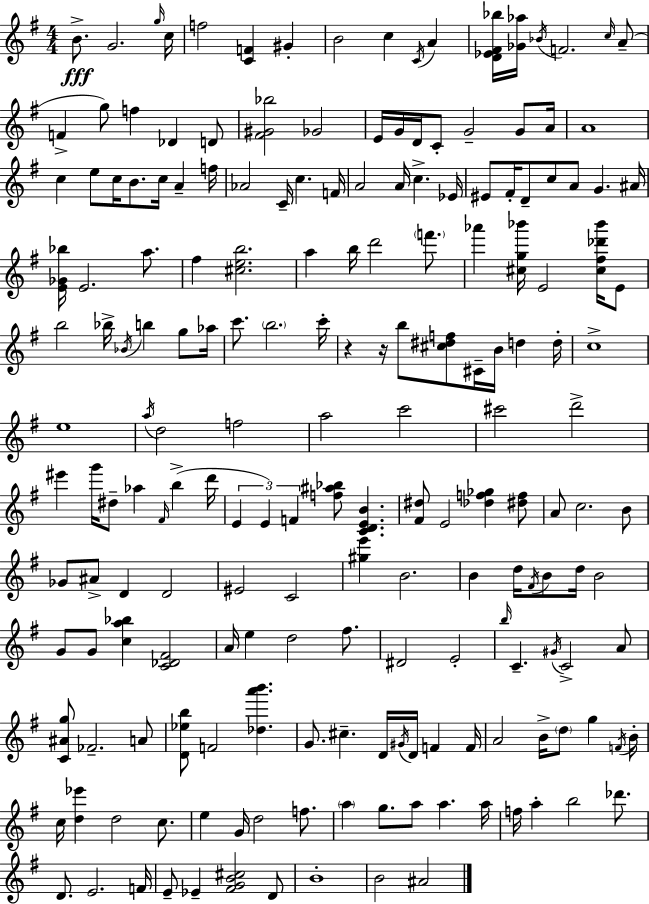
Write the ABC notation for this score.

X:1
T:
M:4/4
L:1/8
K:Em
!fff!!accent!B3/2 G6 {g/2} c/2 | =f4 [C=F]2 .^G2 | B4 c2 {/C/2} A2 | [D_EF_b]/2 [_G_a]/2 {/_B/2} =F6 {c/2} (!tenuto!=A |
!accent!=F2 g) =f2 _D2 =D | [F^G_b]4 _G4 | E/2 G/2 D/2 .C !tenuto!G4 G A/2 | A8 |
c2 e c/2 B3/2 c/2 !tenuto!A2 =f/2 | _A4 !tenuto!C/2 c3 =F/2 | A4 A/2 !accent!c3 _E/2 | ^E .F/2 !tenuto!D c A G3 ^A/2 |
[E_G_b]/2 E6 a3/2 | f2 [^ceb]6 | a2 b/2 d'4 =f'3/2 | _a'2 [^cg_b']/2 E4 [^cf_d'_b']/2 E |
b4 !accent!_b/2 {/_B/2} =b2 g _a/2 | c'3/2 b6 .c'/2 | z2 z/2 b [^c^d=f] !tenuto!^C/2 B/2 =d2 .=d/2 | !accent!c8 |
e8 | {/a/2} d4 =f4 | a4 c'4 | ^c'4 !accent!d'4 |
^e'2 g'/2 !tenuto!^d _a2 {F/2} (!accent!b2 =d'/2 | (3E2 E2) =F2 [=f^a_b] [CDE=B]3 | [F^d] E4 [_d=f_g]2 [^d=f] | A c6 B |
_G !accent!^A D2 D4 | ^E4 C4 | [^ge']2 B6 | B2 d/2 {/F/2} B d/2 B4 |
G G [ca_b]2 [C_DF]4 | A/2 e2 d4 f3/2 | ^D4 .E4 | {b/2} !tenuto!C3 {/^G/2} !accent!C4 A |
[C^Ag] !tenuto!_F6 =A | [D_eb] =F4 [_da'b']3 | G3/2 !tenuto!^c3 D/2 {/^G/2} D/2 =F2 =F/2 | A4 !accent!B/2 d g2 {/=F/2} .B/2 |
c/2 [d_e']2 d4 c3/2 | e2 G/2 d4 =f3/2 | a2 g3/2 a a3 a/2 | =f/2 .a2 b4 _d'3/2 |
D3/2 E6 =F/2 | !tenuto!E !tenuto!_E2 [FGB^c]4 D | .B8 | B4 ^A4 |]